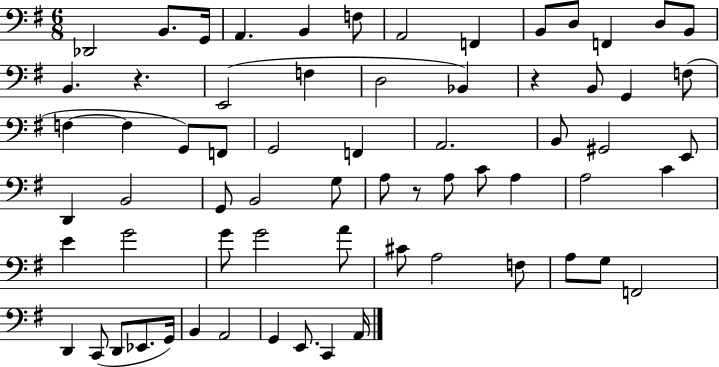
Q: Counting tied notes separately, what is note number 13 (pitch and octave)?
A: B2